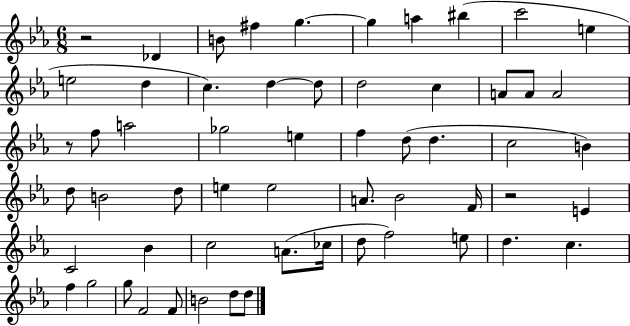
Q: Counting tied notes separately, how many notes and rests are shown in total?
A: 58